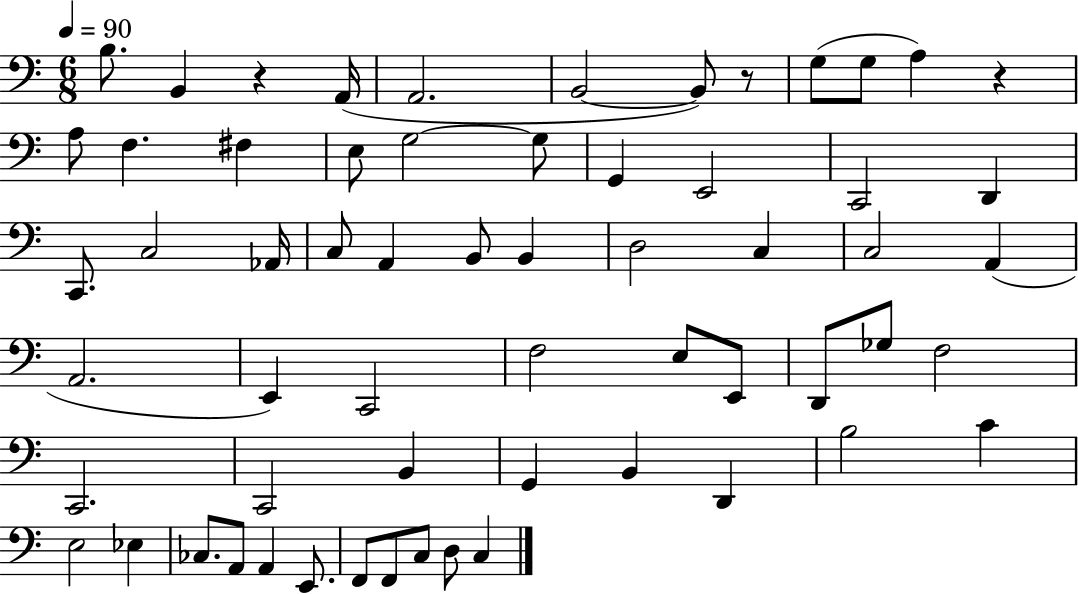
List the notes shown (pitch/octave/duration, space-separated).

B3/e. B2/q R/q A2/s A2/h. B2/h B2/e R/e G3/e G3/e A3/q R/q A3/e F3/q. F#3/q E3/e G3/h G3/e G2/q E2/h C2/h D2/q C2/e. C3/h Ab2/s C3/e A2/q B2/e B2/q D3/h C3/q C3/h A2/q A2/h. E2/q C2/h F3/h E3/e E2/e D2/e Gb3/e F3/h C2/h. C2/h B2/q G2/q B2/q D2/q B3/h C4/q E3/h Eb3/q Cb3/e. A2/e A2/q E2/e. F2/e F2/e C3/e D3/e C3/q